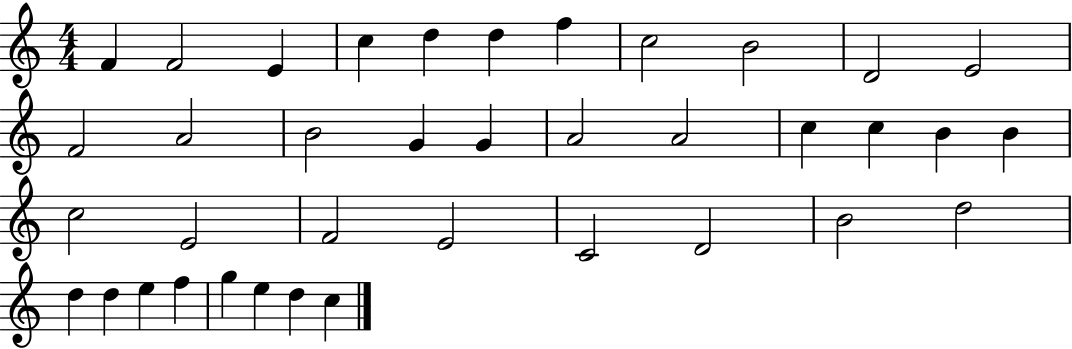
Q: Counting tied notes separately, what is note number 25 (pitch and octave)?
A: F4